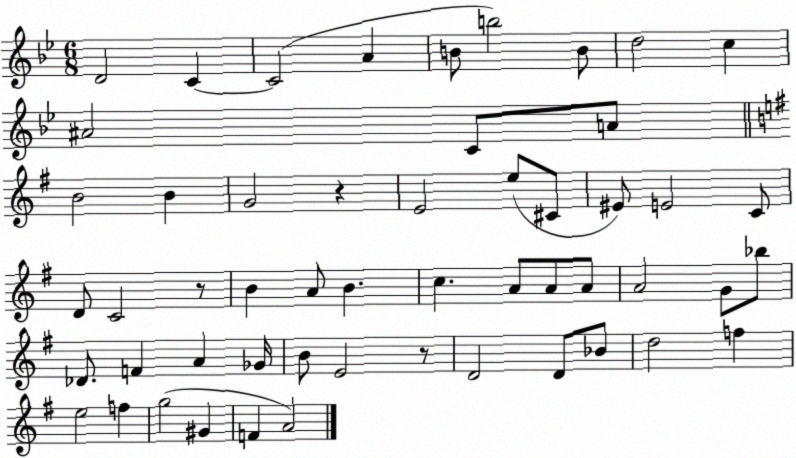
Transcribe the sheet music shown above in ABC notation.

X:1
T:
M:6/8
L:1/8
K:Bb
D4 C2- | (C4 A2 | =B =b4) =B | d4 c2 |
^A4 C =A ||
K:Em
B4 B2 | G4 z2 | E4 (e ^C | ^E) =E4 C |
D C4 z | B2 A B3 | c3 A A A | A4 G _b |
_D3/2 =F2 A2 _G/2 | B E4 z | D4 D _B | d4 =f2 |
e4 =f2 | (g4 ^G2 | =F2 A4) |]